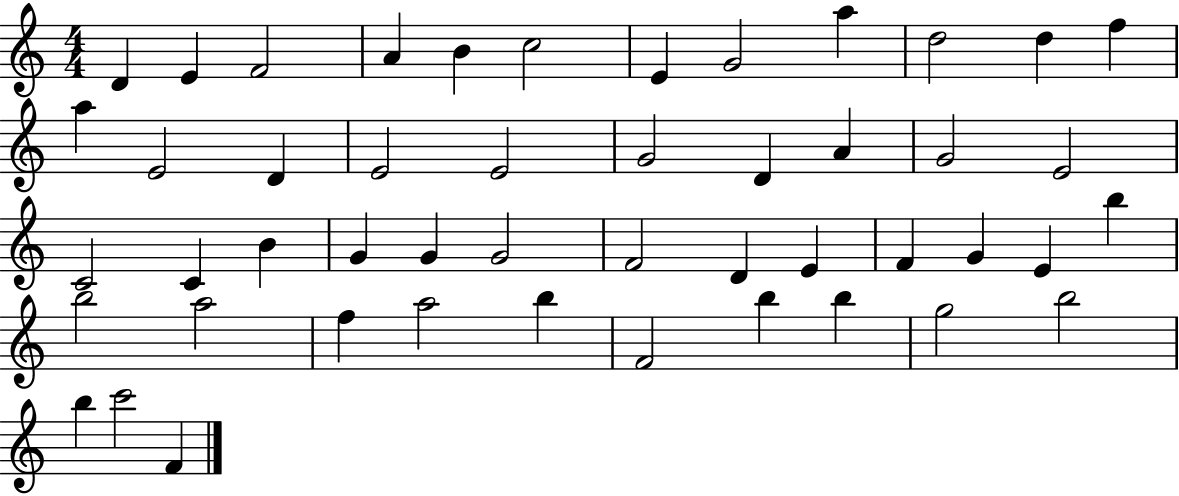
D4/q E4/q F4/h A4/q B4/q C5/h E4/q G4/h A5/q D5/h D5/q F5/q A5/q E4/h D4/q E4/h E4/h G4/h D4/q A4/q G4/h E4/h C4/h C4/q B4/q G4/q G4/q G4/h F4/h D4/q E4/q F4/q G4/q E4/q B5/q B5/h A5/h F5/q A5/h B5/q F4/h B5/q B5/q G5/h B5/h B5/q C6/h F4/q